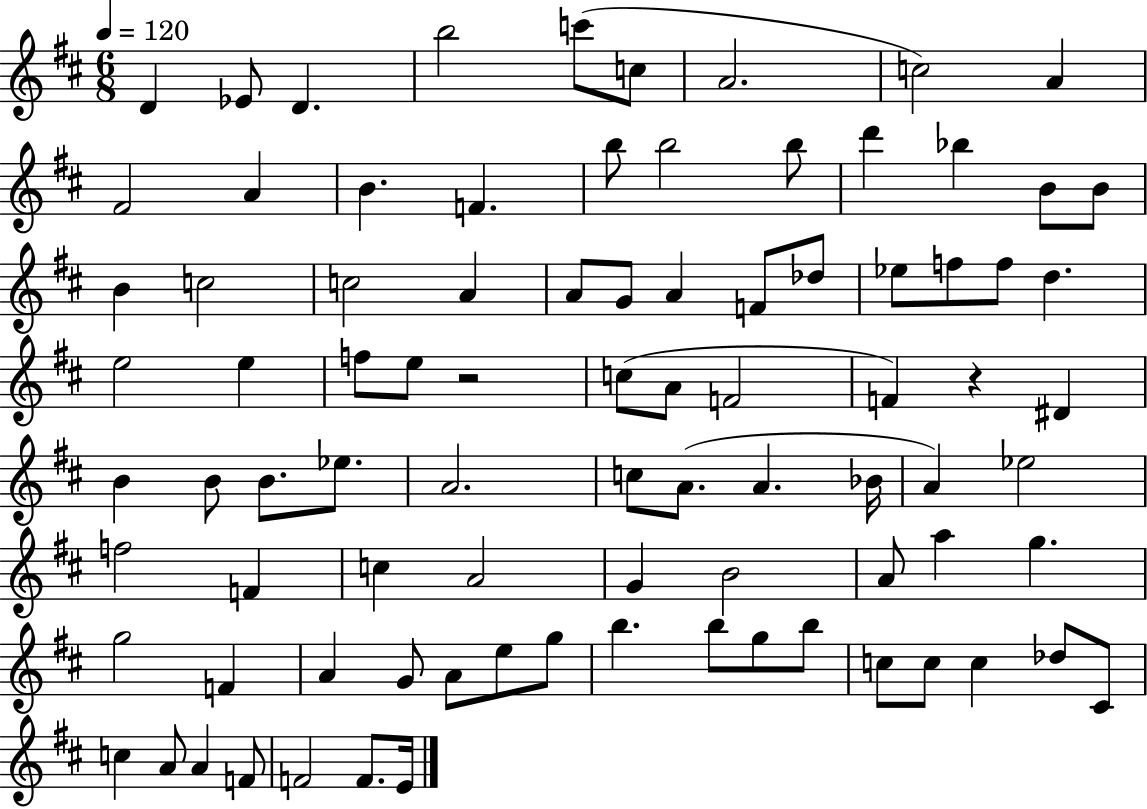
D4/q Eb4/e D4/q. B5/h C6/e C5/e A4/h. C5/h A4/q F#4/h A4/q B4/q. F4/q. B5/e B5/h B5/e D6/q Bb5/q B4/e B4/e B4/q C5/h C5/h A4/q A4/e G4/e A4/q F4/e Db5/e Eb5/e F5/e F5/e D5/q. E5/h E5/q F5/e E5/e R/h C5/e A4/e F4/h F4/q R/q D#4/q B4/q B4/e B4/e. Eb5/e. A4/h. C5/e A4/e. A4/q. Bb4/s A4/q Eb5/h F5/h F4/q C5/q A4/h G4/q B4/h A4/e A5/q G5/q. G5/h F4/q A4/q G4/e A4/e E5/e G5/e B5/q. B5/e G5/e B5/e C5/e C5/e C5/q Db5/e C#4/e C5/q A4/e A4/q F4/e F4/h F4/e. E4/s